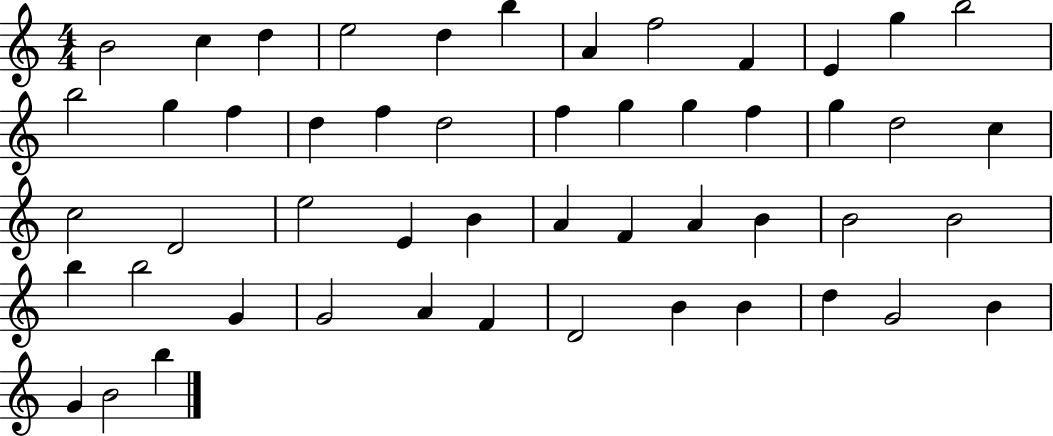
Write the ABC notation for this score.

X:1
T:
M:4/4
L:1/8
K:C
B4 c2 d2 | e4 d2 b2 | A2 f4 F2 | E2 g2 b4 |
b4 g2 f2 | d2 f2 d4 | f2 g2 g2 f2 | g2 d4 c2 |
c4 D4 | e4 E2 B2 | A2 F2 A2 B2 | B4 B4 |
b2 b4 G2 | G4 A2 F2 | D4 B2 B2 | d2 G4 B2 |
G2 B4 b2 |]